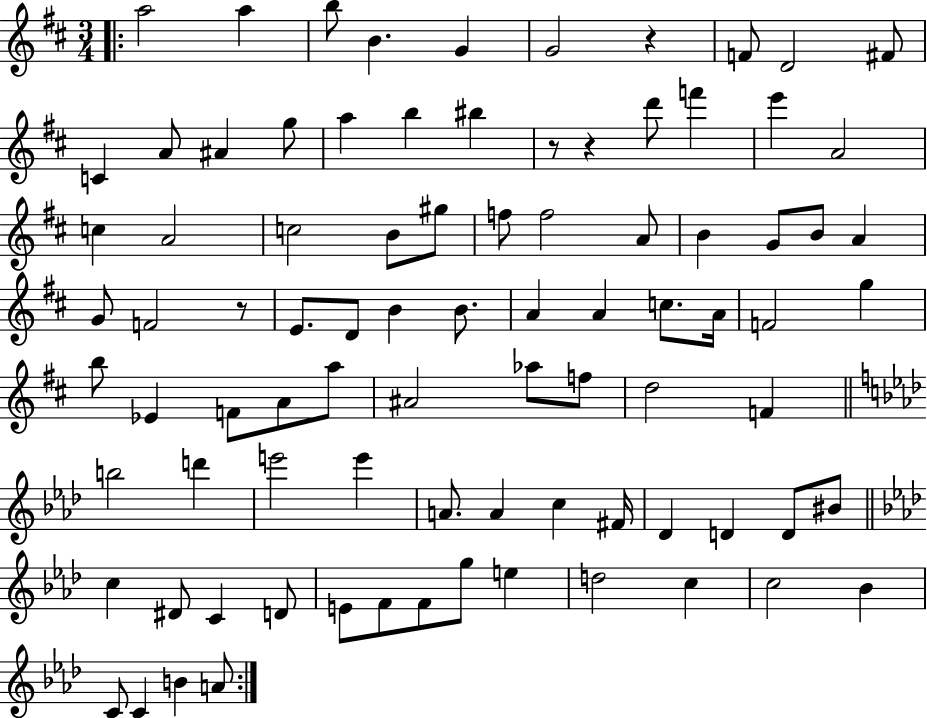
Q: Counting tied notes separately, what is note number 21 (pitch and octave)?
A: C5